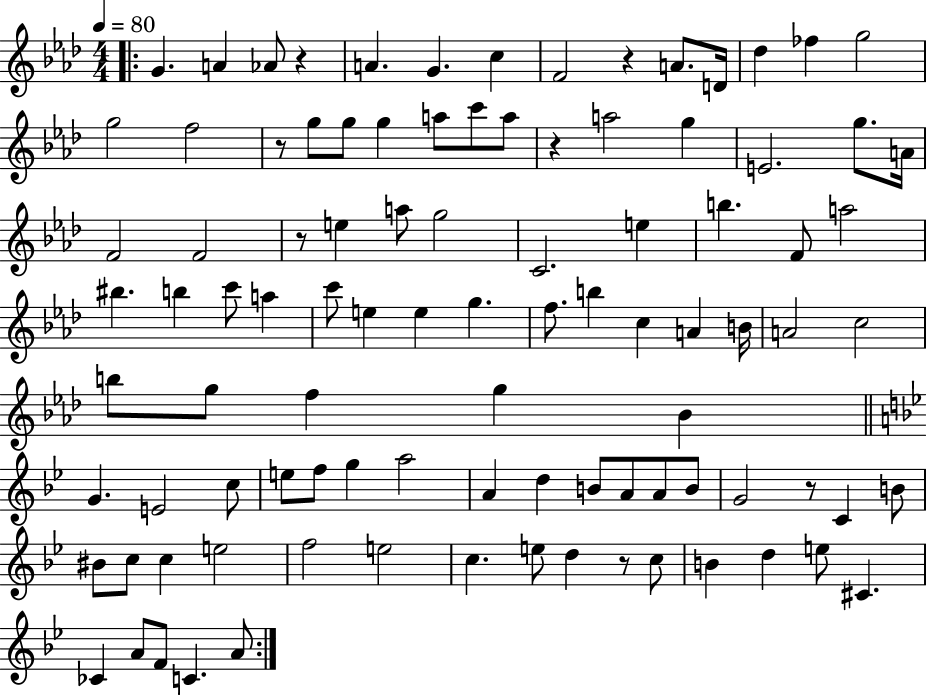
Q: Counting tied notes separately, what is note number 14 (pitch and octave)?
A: F5